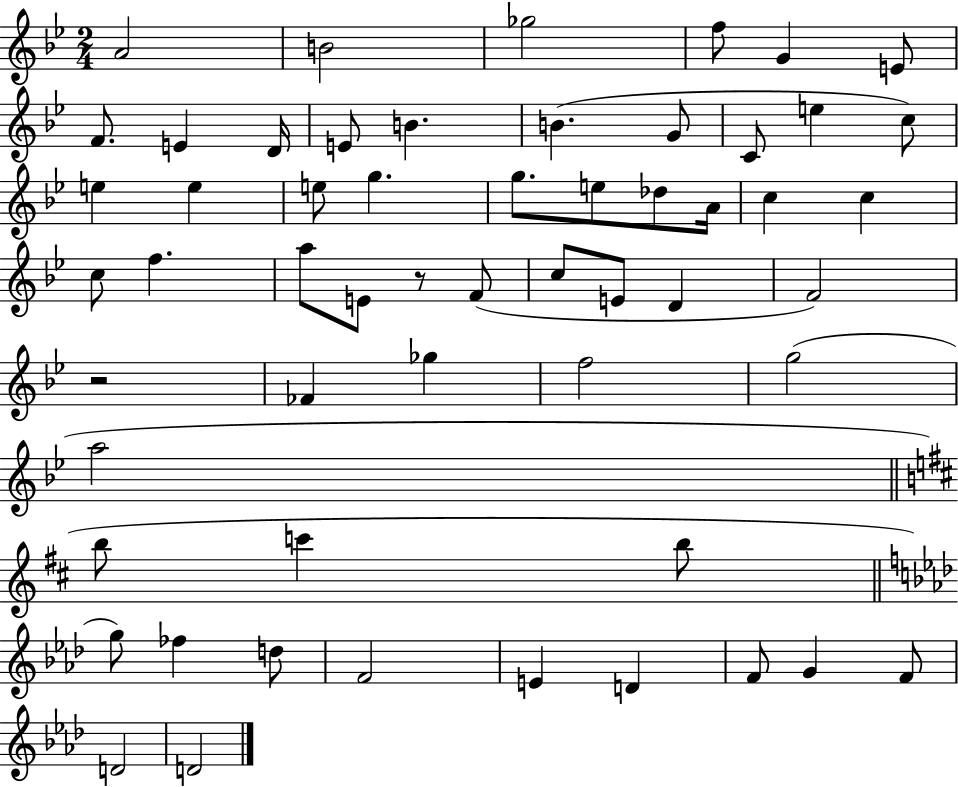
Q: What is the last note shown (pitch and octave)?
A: D4